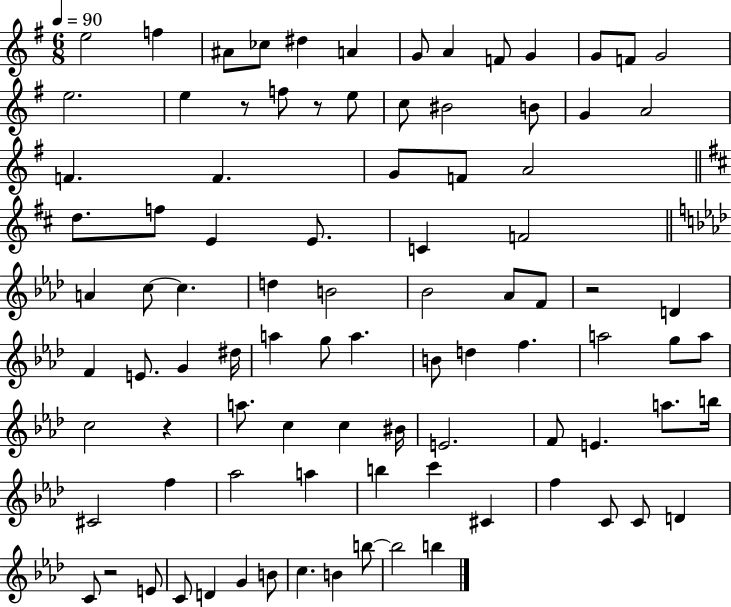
E5/h F5/q A#4/e Cb5/e D#5/q A4/q G4/e A4/q F4/e G4/q G4/e F4/e G4/h E5/h. E5/q R/e F5/e R/e E5/e C5/e B#4/h B4/e G4/q A4/h F4/q. F4/q. G4/e F4/e A4/h D5/e. F5/e E4/q E4/e. C4/q F4/h A4/q C5/e C5/q. D5/q B4/h Bb4/h Ab4/e F4/e R/h D4/q F4/q E4/e. G4/q D#5/s A5/q G5/e A5/q. B4/e D5/q F5/q. A5/h G5/e A5/e C5/h R/q A5/e. C5/q C5/q B#4/s E4/h. F4/e E4/q. A5/e. B5/s C#4/h F5/q Ab5/h A5/q B5/q C6/q C#4/q F5/q C4/e C4/e D4/q C4/e R/h E4/e C4/e D4/q G4/q B4/e C5/q. B4/q B5/e B5/h B5/q